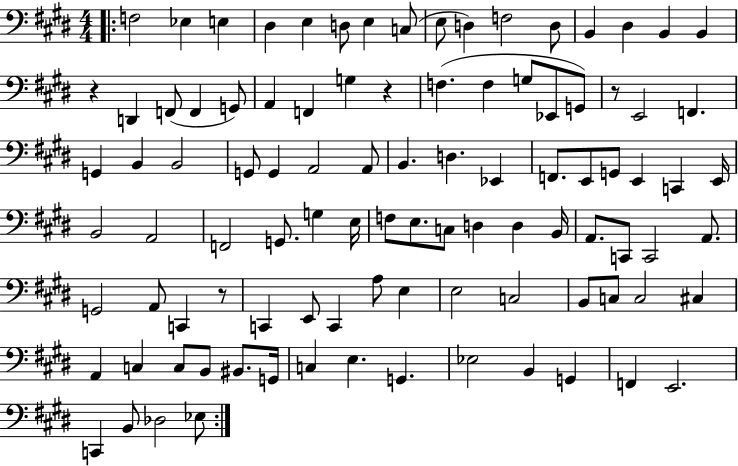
X:1
T:
M:4/4
L:1/8
K:E clef=bass
|: =F,4 _E,2 =E,2 | D,2 E,2 =D, E,2 (=C, | E, =D,2) =F,4 =D, | B,,2 D,2 B,,2 B,,2 |
z2 =D,,2 (=F,, =F,,2 =G,,) | A,,2 =F,,2 =G,2 z2 | (=F,3 =F,2 =G, _E,, =G,,) | z E,,4 =F,,3 |
=G,,2 B,,2 B,,4 | =G,, =G,,2 A,,4 A,, | B,,3 =D,3 _E,,2 | =F,,3/2 E,, =G,, E,,2 =C,,2 E,,/2 |
B,,4 A,,4 | =F,,4 =G,,3/2 =G,2 E,/2 | =F, E,3/2 =C, =D,2 =D,2 B,,/2 | A,,3/2 =C,, =C,,4 A,,3/2 |
=G,,4 A,, =C,,2 z | =C,,2 E,, =C,,2 A, E,2 | E,4 =C,4 | B,, =C, =C,4 ^C,2 |
A,,2 =C,2 =C, B,, ^B,,3/2 =G,,/2 | =C,2 E,3 =G,,3 | _E,4 B,,2 =G,,2 | =F,,2 E,,6 |
=C,,2 B,, _D,4 _E, :|